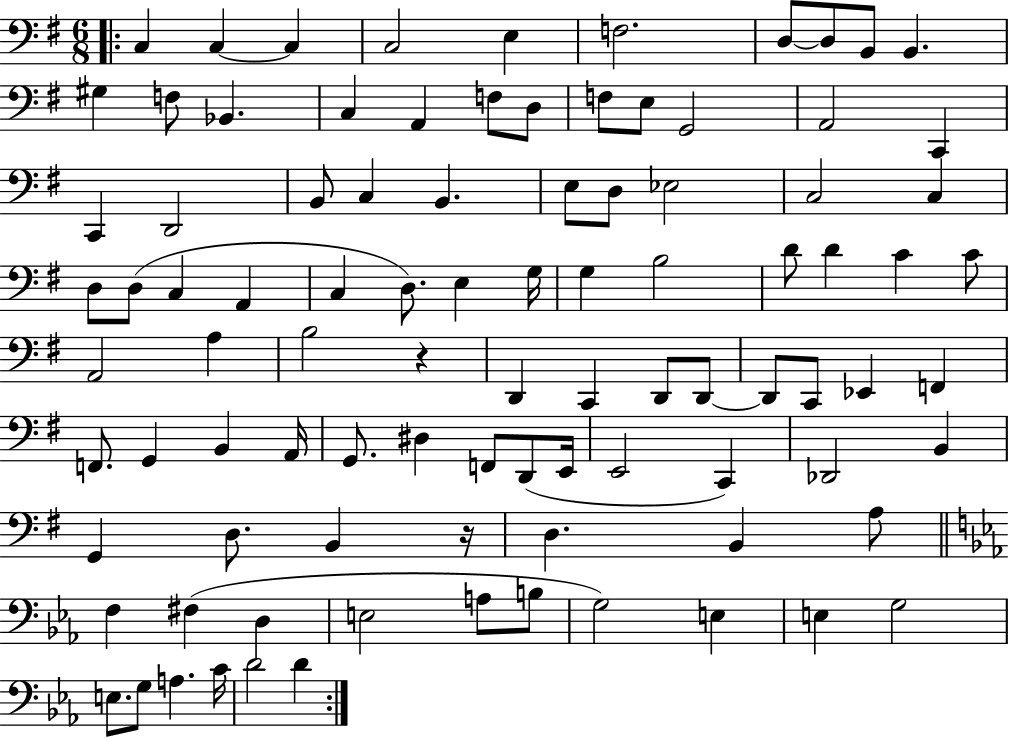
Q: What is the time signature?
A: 6/8